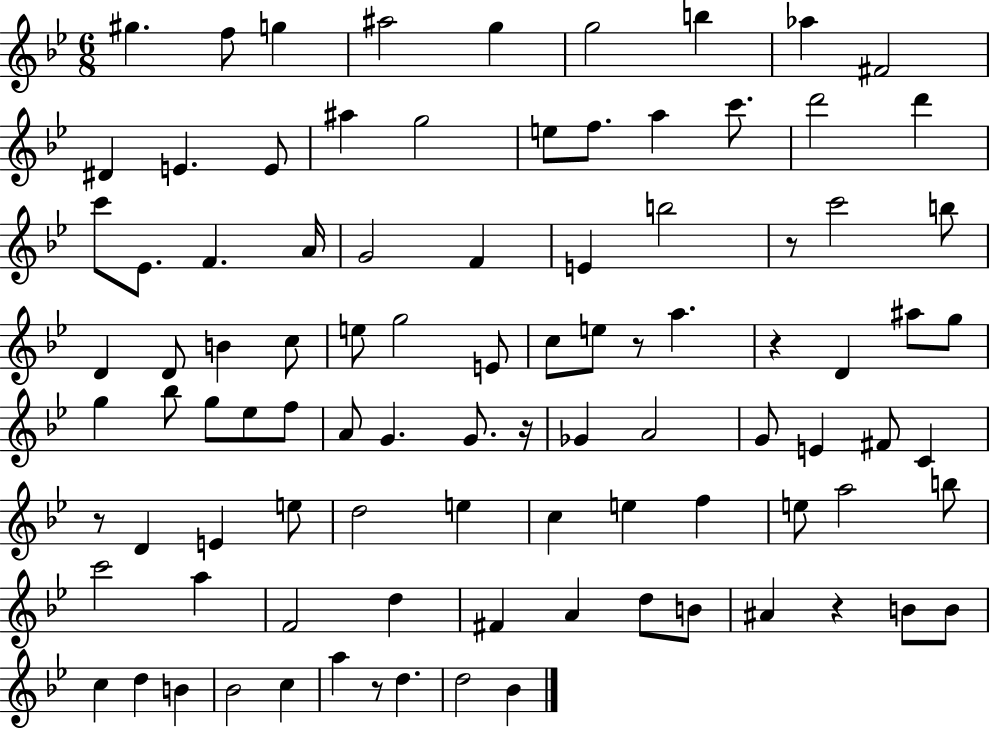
X:1
T:
M:6/8
L:1/8
K:Bb
^g3 f =g2 | ^a4 g2 | g4 =b2 | _a2 ^F4 |
^D2 =E3 =E | ^a2 g4 | =e f3/2 a2 c'3/2 | d'4 d'2 |
c' E3/2 F3 A/2 | G4 F2 | =E2 =b4 | z c'4 =b |
D2 D =B2 c | =e g4 =E | c =e z a3 | z2 D2 ^a g |
g2 b g e f | A G3 G3/2 z/2 | _G2 A4 | G =E2 ^F C2 |
z D2 =E2 =e | d4 =e2 | c2 =e2 f2 | =e a4 =b |
c'4 a2 | F4 d2 | ^F2 A2 d =B | ^A2 z2 =B =B |
c2 d2 =B2 | B4 c2 | a2 z d3 | d4 B2 |]